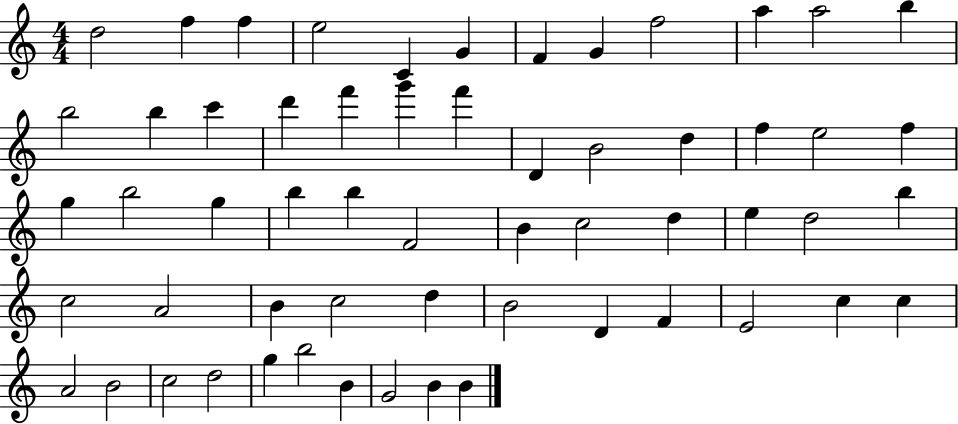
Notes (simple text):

D5/h F5/q F5/q E5/h C4/q G4/q F4/q G4/q F5/h A5/q A5/h B5/q B5/h B5/q C6/q D6/q F6/q G6/q F6/q D4/q B4/h D5/q F5/q E5/h F5/q G5/q B5/h G5/q B5/q B5/q F4/h B4/q C5/h D5/q E5/q D5/h B5/q C5/h A4/h B4/q C5/h D5/q B4/h D4/q F4/q E4/h C5/q C5/q A4/h B4/h C5/h D5/h G5/q B5/h B4/q G4/h B4/q B4/q